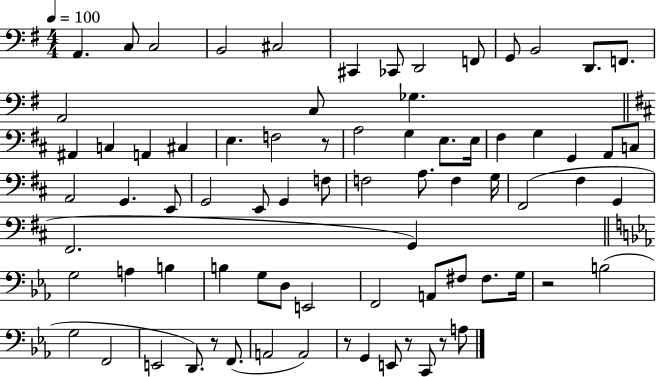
X:1
T:
M:4/4
L:1/8
Q:1/4=100
K:G clef=bass
A,,3 C, C,4 | B,,4 ^C,4 | ^C,,2 _C,, D,,4 =F,, | G,, B,,4 D,,3/2 =F,,3/2 |
A,,4 C, _G,3 ||
K:D clef=bass
^A,,2 =C,2 =A,,2 ^C,2 | E,3 =F,4 z | A,4 G,2 E,3/2 E,/2 | F,2 G,2 G,,2 A,, =C, |
A,,4 G,,3 E,, | G,,4 E,, G,,2 =F, | =F,4 A,3/2 =F,2 G,/2 | (F,,4 F,2 G,,2 |
F,,6 G,,2) ||
K:Eb clef=bass
G,4 =A,2 =B,2 | =B,2 G, D, =E,,4 | F,,4 =A,, ^F, ^F,3/2 G,/2 | z4 (=B,4 |
G,4 F,,4 | =E,,4 D,,3/2) z (F,,3/2 | =A,,4 =A,,4) | z G,,2 =E,, z C,, z =A, |]